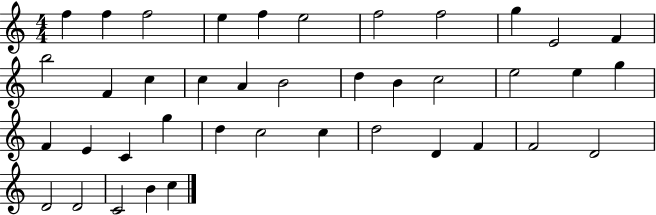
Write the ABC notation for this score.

X:1
T:
M:4/4
L:1/8
K:C
f2 f2 f4 | e2 f2 e4 | f4 f4 | g2 E4 F2 |
b4 F2 c2 | c2 A2 B4 | d2 B2 c4 | e4 e2 g2 |
F2 E2 C2 g2 | d2 c4 c2 | d4 D2 F2 | F4 D4 |
D4 D4 | C4 B2 c2 |]